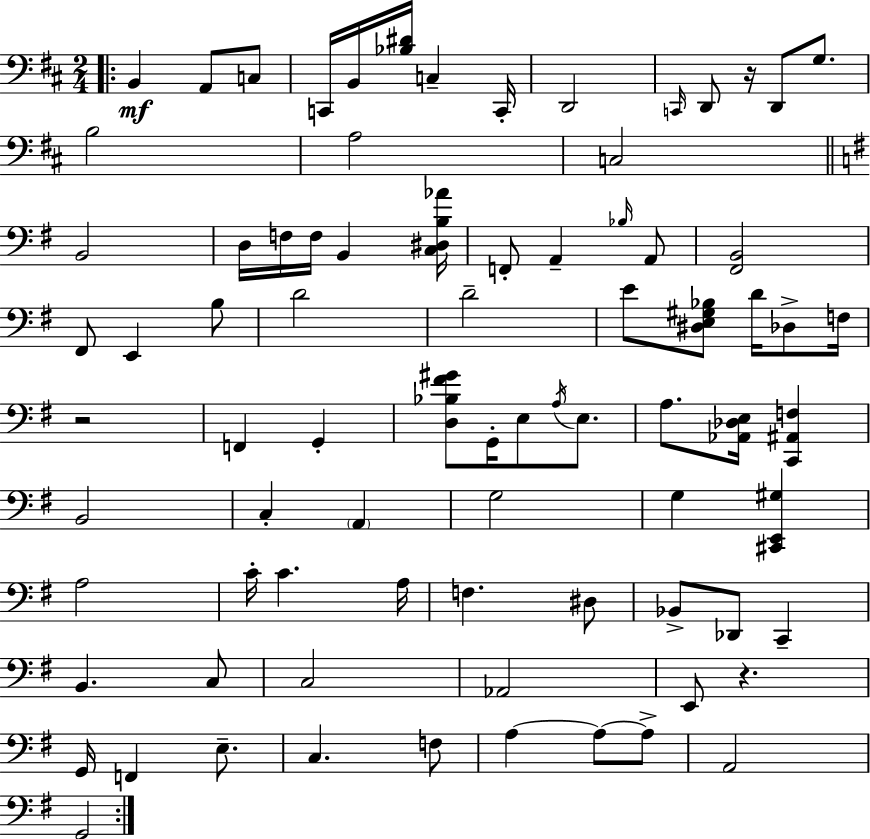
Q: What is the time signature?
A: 2/4